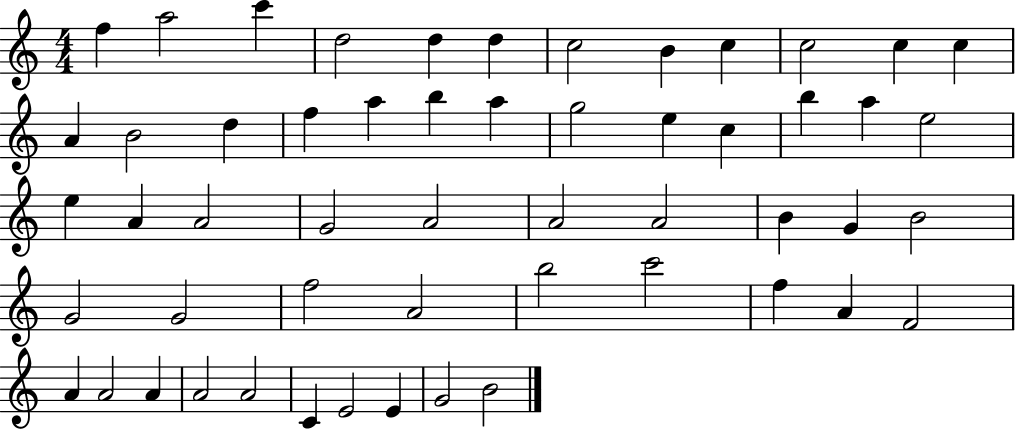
{
  \clef treble
  \numericTimeSignature
  \time 4/4
  \key c \major
  f''4 a''2 c'''4 | d''2 d''4 d''4 | c''2 b'4 c''4 | c''2 c''4 c''4 | \break a'4 b'2 d''4 | f''4 a''4 b''4 a''4 | g''2 e''4 c''4 | b''4 a''4 e''2 | \break e''4 a'4 a'2 | g'2 a'2 | a'2 a'2 | b'4 g'4 b'2 | \break g'2 g'2 | f''2 a'2 | b''2 c'''2 | f''4 a'4 f'2 | \break a'4 a'2 a'4 | a'2 a'2 | c'4 e'2 e'4 | g'2 b'2 | \break \bar "|."
}